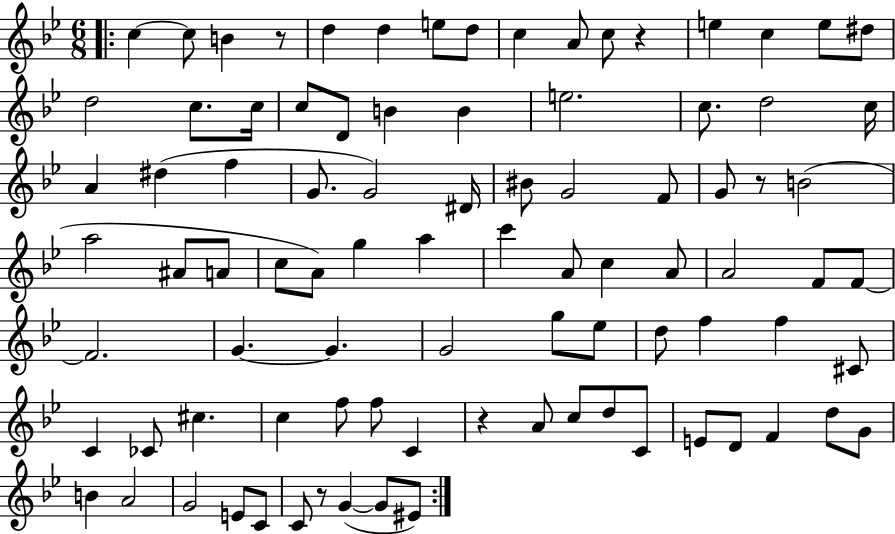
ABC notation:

X:1
T:
M:6/8
L:1/8
K:Bb
|: c2- c =B2 z | d2 d2 =e d | c2 A c z2 | =e2 c2 =e ^d |
d4 c3/2 c/2 | c D =B2 =B2 | =e6 | c3/2 d4 c/2 |
A2 (^d2 f2 | G3/2 G4) ^D/2 | ^B G4 F | G z (=B4 |
a4 ^A =A | c A) g2 a2 | c'2 A c2 A | A4 F F- |
F6 | G3- G3 | G4 g e | d f2 f2 ^C |
C2 _C ^c3 | c2 f f C2 | z2 A c d C | =E D F2 d G |
=B2 A4 | G4 =E C | C z (G2- G ^E) :|